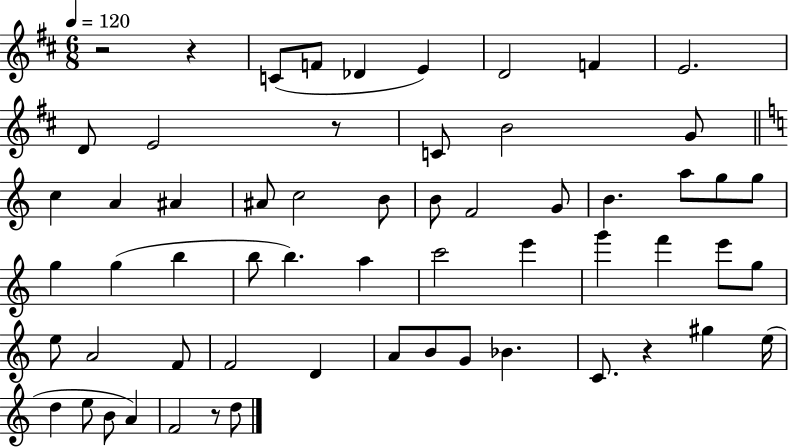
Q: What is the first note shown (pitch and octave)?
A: C4